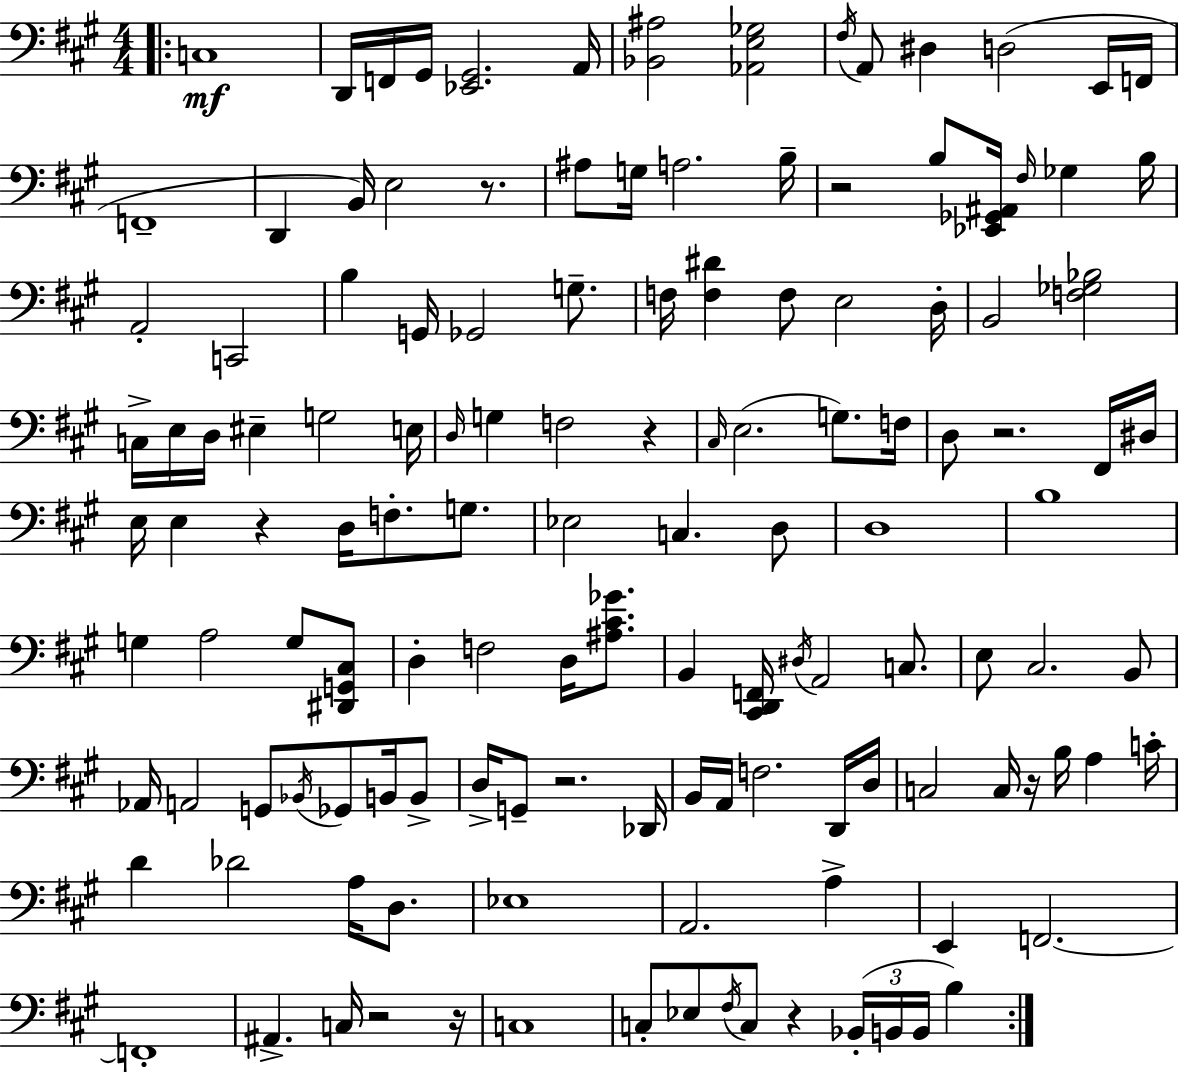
X:1
T:
M:4/4
L:1/8
K:A clef=bass
|: !mf!=C,8 | D,,/2 =F,,/2 G,,/2 [_E,,G,,]6 A,,/2 | [_B,,^A,]4 [_A,,E,_G,]4 | {/F,/2} A,, ^D,2 (=D,4 E,,/2 =F,,/2 |
!tenuto!=F,,8 | D,,2 B,,/2) E,4 z3/2 | ^A, =G,/2 =A,6 !tenuto!B,/2 | z4 B, [_E,,_G,,^A,,]/2 {F,/2} _G,2 B,/2 |
.A,,4 =C,,4 | B,2 =G,,/2 _G,,4 !tenuto!=G,3/2 | =F,/2 [=F,^D]2 =F, E,4 .=D,/2 | B,,4 [=F,_G,_B,]4 |
!accent!=C,/2 E,/2 D,/2 !tenuto!^E,2 =G,4 =E,/2 | {D,/2} =G,2 =F,4 z2 | {C,/2} (E,6 =G,3/2) =F,/2 | D, z6 F,,/2 ^D,/2 |
E,/2 E,2 z2 D,/2 .=F,3/2 =G,3/2 | _E,4 =C,3 D, | D,8 | B,8 |
=G,2 A,4 =G, [^D,,=G,,C,] | .D,2 =F,4 D,/2 [^A,C_G]3/2 | B,,2 [C,,D,,=F,,]/2 {/^D,/2} A,,4 =C,3/2 | E, C,6 B,, |
_A,,/2 =A,,4 =G,, {/_B,,/2} _G,, =B,,/2 !accent!=B,, | !accent!D,/2 !tenuto!=G,, z6 _D,,/2 | B,,/2 A,,/2 =F,6 D,,/2 D,/2 | =C,4 =C,/2 z/2 B,/2 A,2 .=C/2 |
D2 _D4 A,/2 =D,3/2 | _E,8 | A,,6 !accent!A,2 | E,,2 =F,,6- |
.=F,,8 | !accent!^A,,3 =C,/2 z4 z/2 | =C,8 | .=C, _E, {/F,/2} =C, z2 (3(._B,,/2 =B,,/2 =B,,/2 =B,2) :|